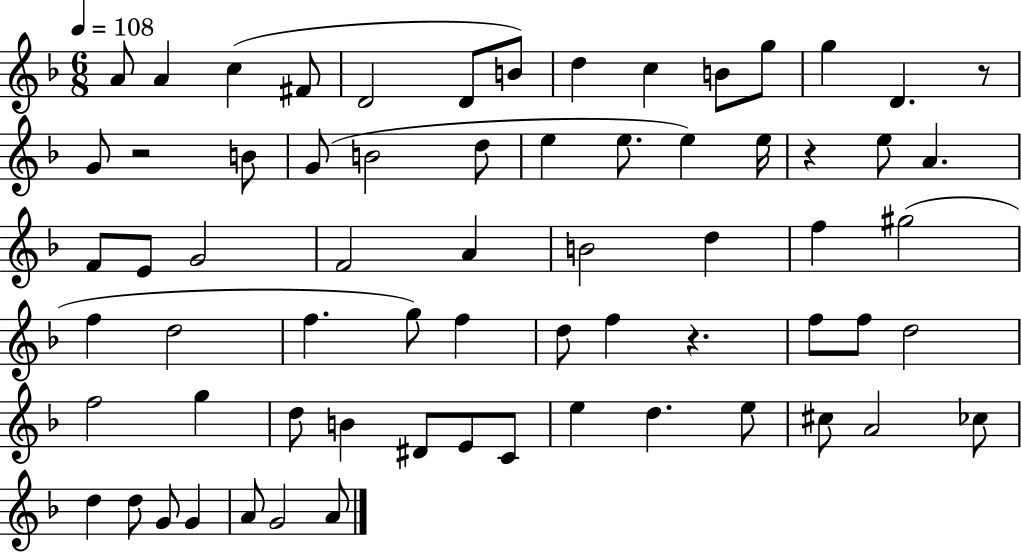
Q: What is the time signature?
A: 6/8